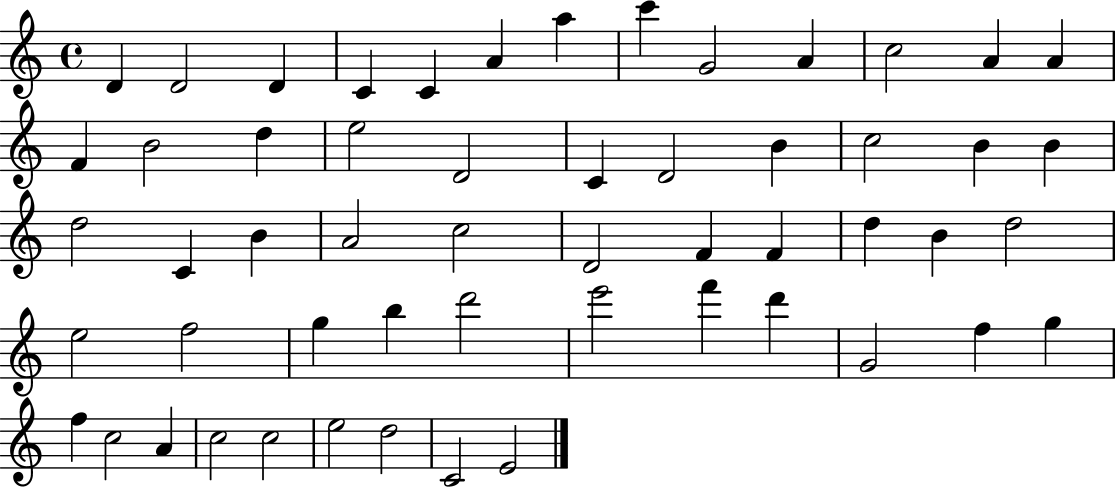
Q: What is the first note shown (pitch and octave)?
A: D4